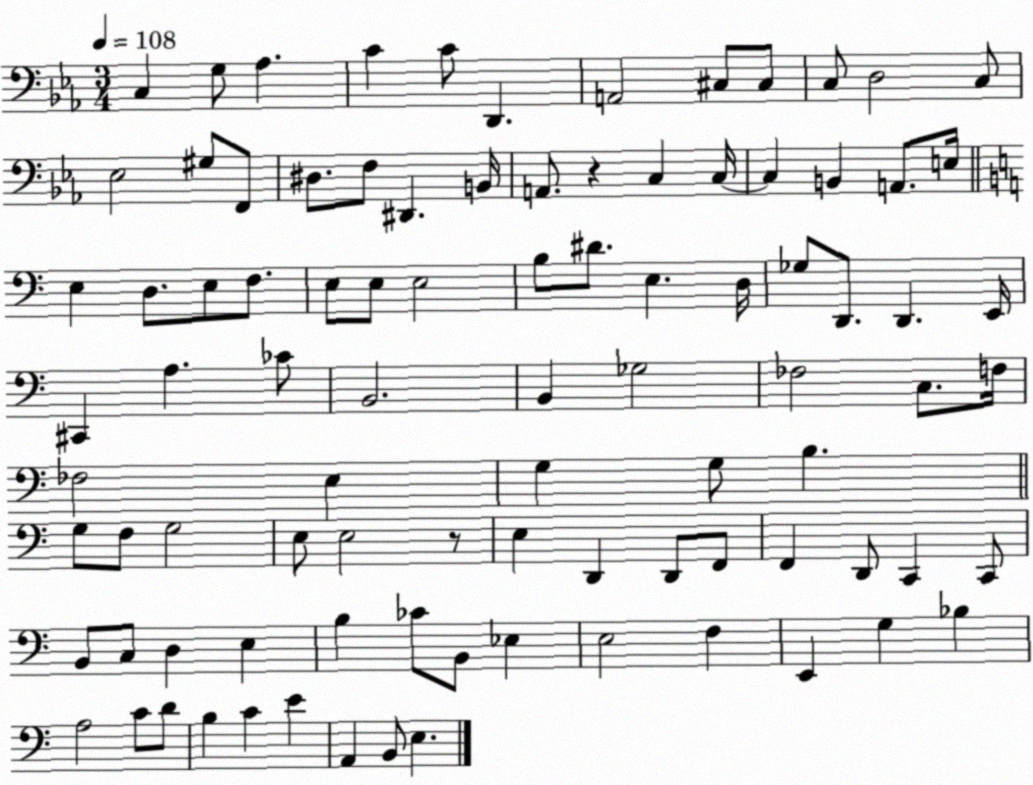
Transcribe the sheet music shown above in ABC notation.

X:1
T:
M:3/4
L:1/8
Q:1/4=108
K:Eb clef=bass
C,2 G, A,3 | C2 C D,,3 | =A,,4 ^C, ^C, | C, D,4 C, |
E,4 ^G, F,, | ^D,3/2 F, ^D,,3 =B,,/2 | =A,,3/2 z2 C,2 C,/2- | C,2 =B,,2 =A,,3/2 =E,/2 ||
K:C clef=bass
E,2 D,3/2 E, F,3/2 | E, E, E,4 | B, ^D3/2 E,3 =D,/2 | _G, D,,3/2 D,,3 E,,/2 |
^C,,2 A,3 _C | B,,6 | B,,2 _G,4 | _F,4 C,3/2 =F,/2 |
_F,4 E,2 | G,2 G, B,3 ||
K:Am clef=bass
G, F, G,4 | E, E,4 z | E,2 D,,2 D,, F,, | F,,2 D,, C,,2 C,, |
B,, C, D,2 E,2 | B,2 _C B,, _E,2 | E,4 F,2 | E,,2 G,2 _B,2 |
A,4 C D | B,2 C2 E2 | A,,2 B,, E,3 |]